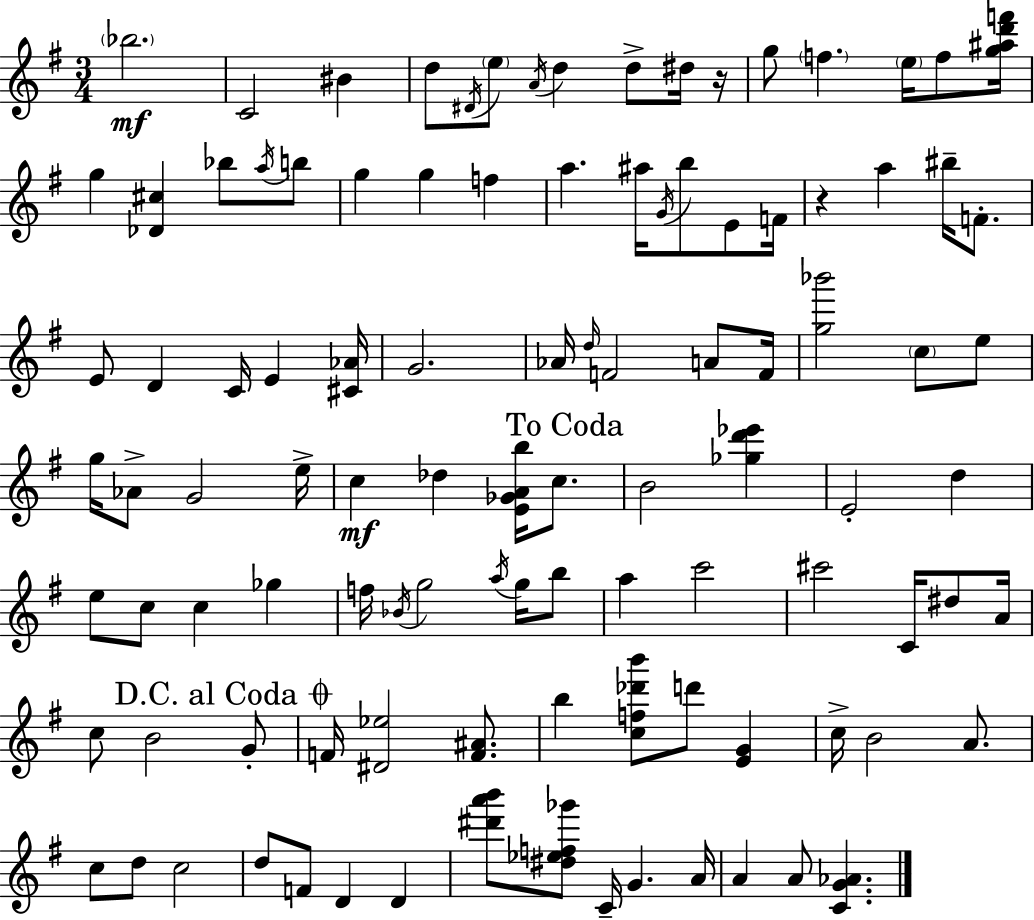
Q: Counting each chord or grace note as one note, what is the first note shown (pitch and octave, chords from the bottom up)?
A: Bb5